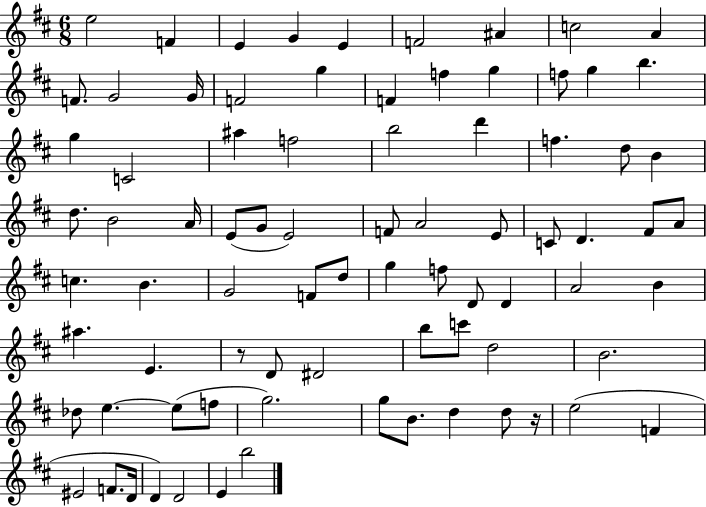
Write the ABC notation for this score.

X:1
T:
M:6/8
L:1/8
K:D
e4 =F2 | E2 G2 E2 | =F4 ^A2 | =c4 A2 |
=F3/2 G4 G/2 | =F4 g2 | =F2 =f2 g2 | =f g2 b3 |
g2 =C4 | ^a2 =f4 | b4 d'2 | =f3 d B2 |
d3/2 B4 A/2 | (E G E4) | =F A4 E | =C D3 F A |
=c3 B3 | G4 =F d | g2 =f D D2 | A4 B2 |
^a3 E3 | z D ^D4 | b =c' d4 | B6 |
_d e3- (e =f | g6) | g B3/2 d2 d z/2 | (e4 =F2 |
^E4 =F3/2 D/2 | D2) D4 | E2 b4 |]